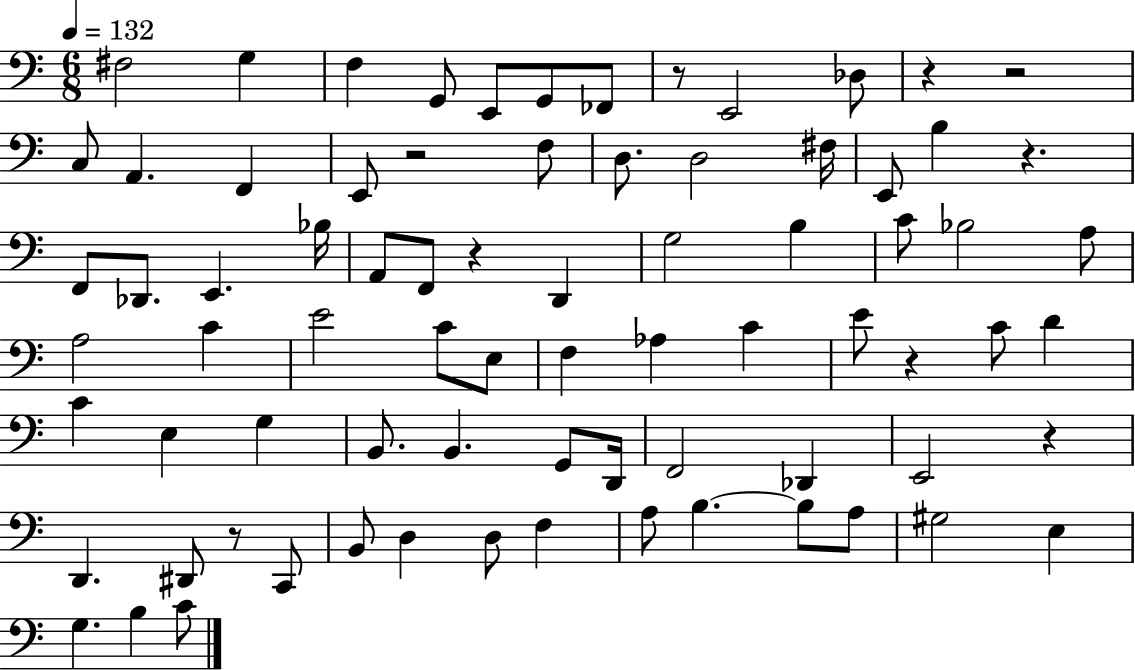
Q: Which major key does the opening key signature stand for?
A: C major